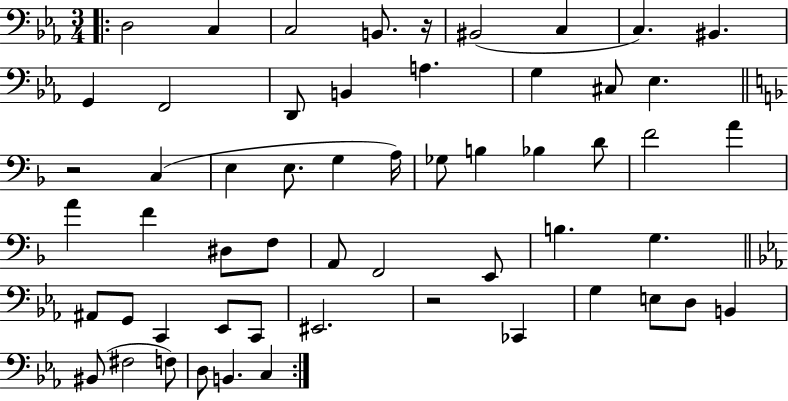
D3/h C3/q C3/h B2/e. R/s B#2/h C3/q C3/q. B#2/q. G2/q F2/h D2/e B2/q A3/q. G3/q C#3/e Eb3/q. R/h C3/q E3/q E3/e. G3/q A3/s Gb3/e B3/q Bb3/q D4/e F4/h A4/q A4/q F4/q D#3/e F3/e A2/e F2/h E2/e B3/q. G3/q. A#2/e G2/e C2/q Eb2/e C2/e E#2/h. R/h Cb2/q G3/q E3/e D3/e B2/q B#2/e F#3/h F3/e D3/e B2/q. C3/q